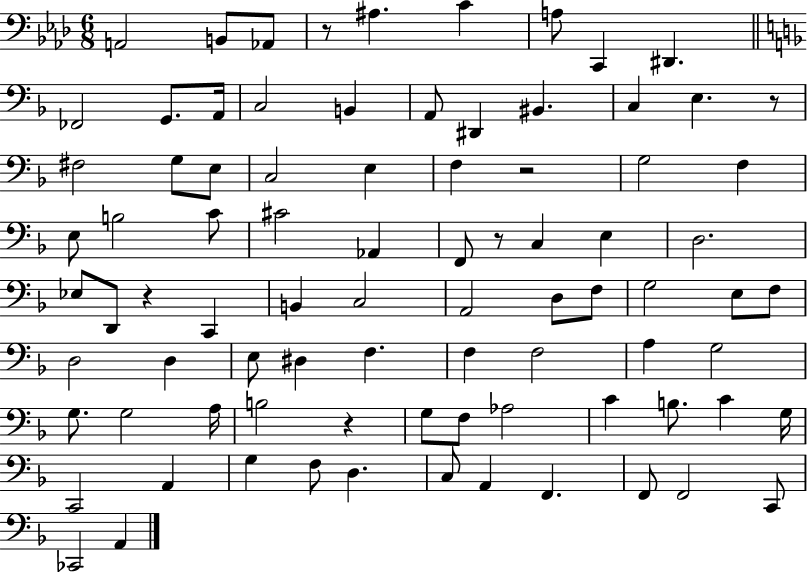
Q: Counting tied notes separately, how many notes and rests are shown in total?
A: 85